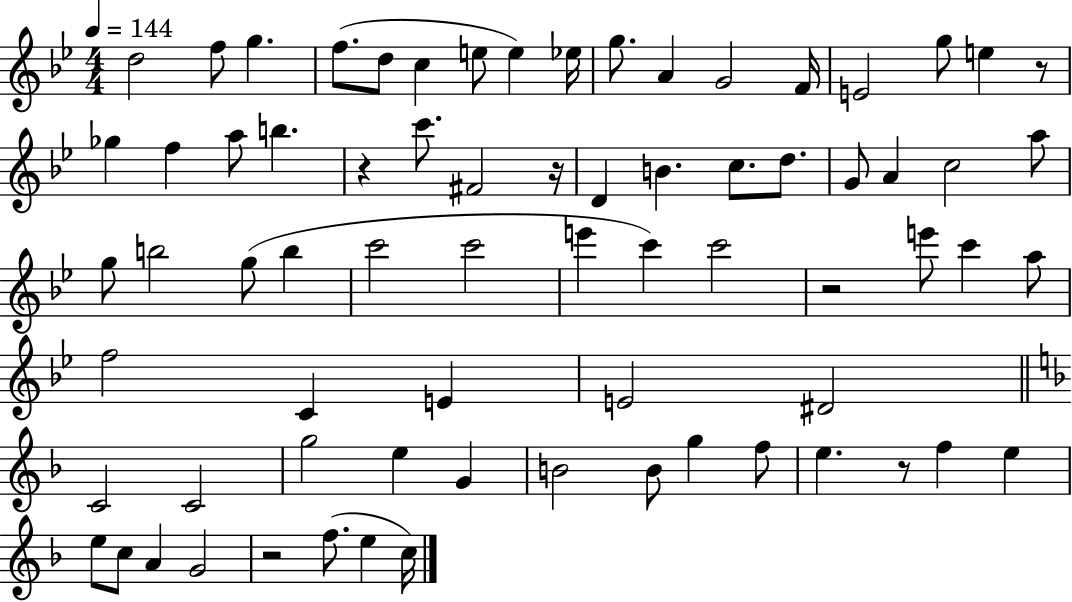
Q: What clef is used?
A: treble